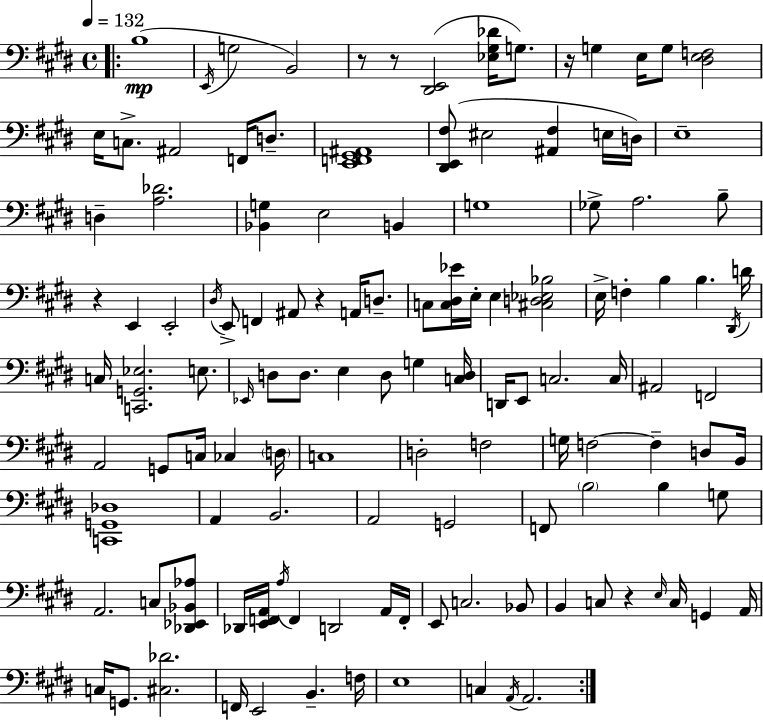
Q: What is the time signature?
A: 4/4